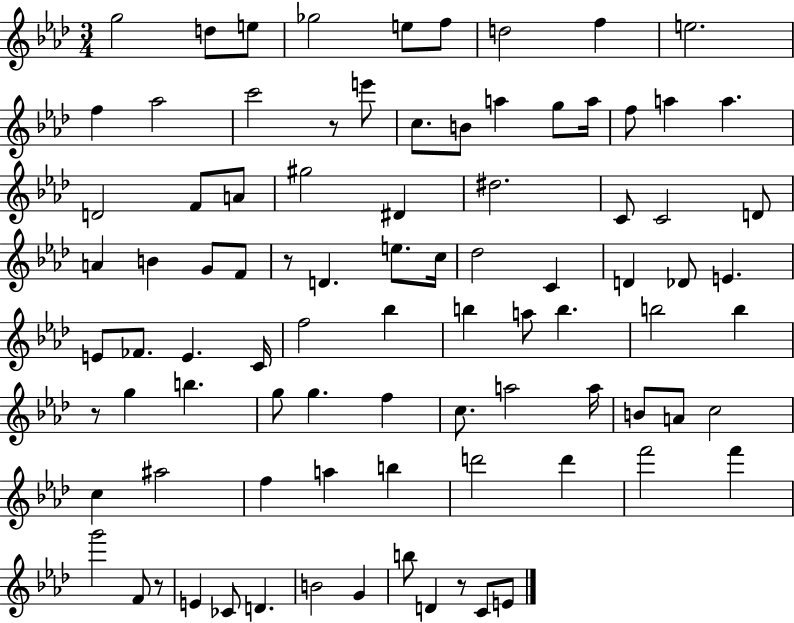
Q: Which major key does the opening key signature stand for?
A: Ab major